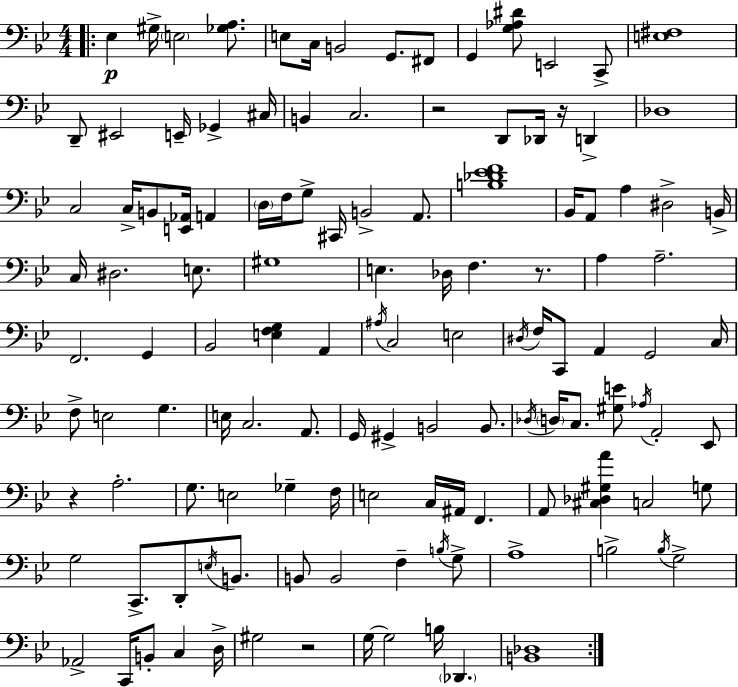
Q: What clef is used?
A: bass